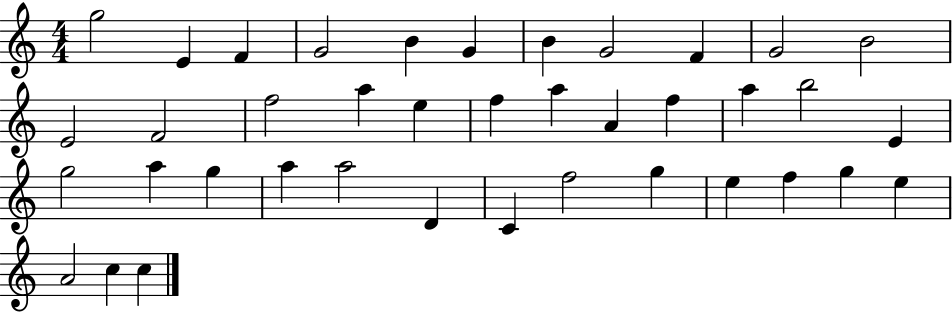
X:1
T:
M:4/4
L:1/8
K:C
g4 E2 F2 | G4 B2 G2 | B2 G4 F2 | G4 B4 |
E4 F4 | f4 a2 e2 | f2 a2 A2 f2 | a2 b4 E2 |
g4 a2 g2 | a2 a4 D2 | C2 f4 g2 | e2 f2 g2 e2 |
A4 c2 c2 |]